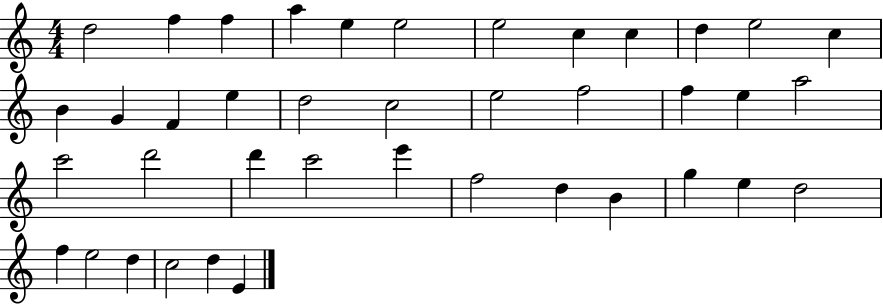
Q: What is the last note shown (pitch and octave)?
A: E4